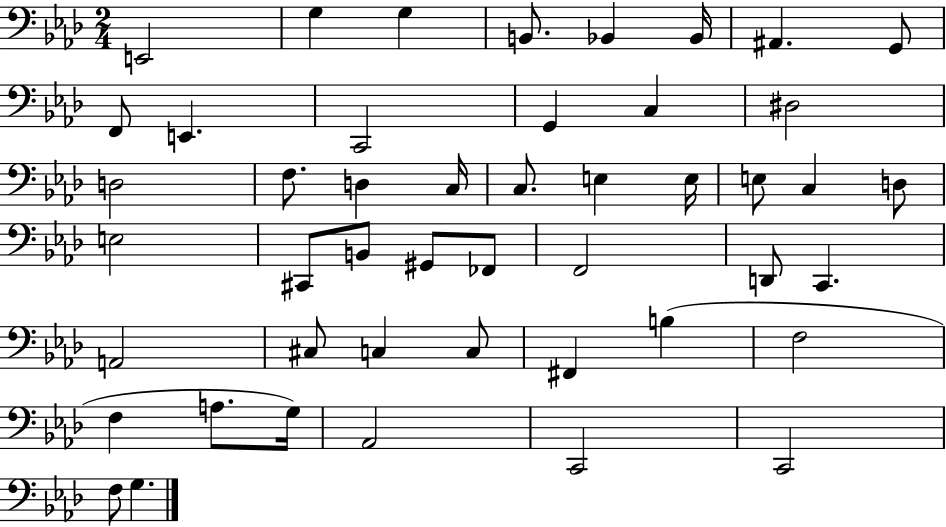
{
  \clef bass
  \numericTimeSignature
  \time 2/4
  \key aes \major
  e,2 | g4 g4 | b,8. bes,4 bes,16 | ais,4. g,8 | \break f,8 e,4. | c,2 | g,4 c4 | dis2 | \break d2 | f8. d4 c16 | c8. e4 e16 | e8 c4 d8 | \break e2 | cis,8 b,8 gis,8 fes,8 | f,2 | d,8 c,4. | \break a,2 | cis8 c4 c8 | fis,4 b4( | f2 | \break f4 a8. g16) | aes,2 | c,2 | c,2 | \break f8 g4. | \bar "|."
}